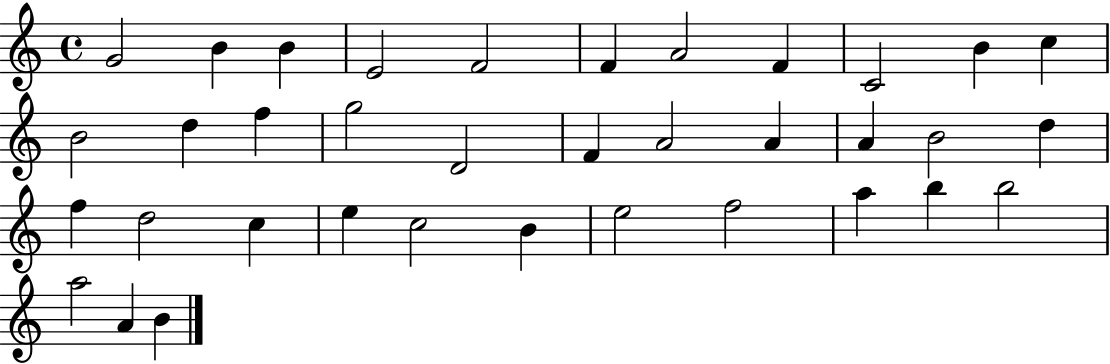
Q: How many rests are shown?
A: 0